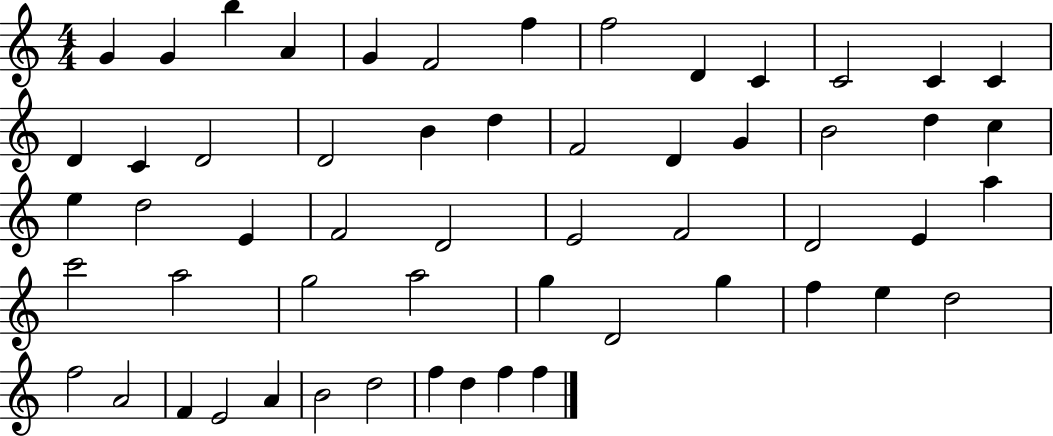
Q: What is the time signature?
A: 4/4